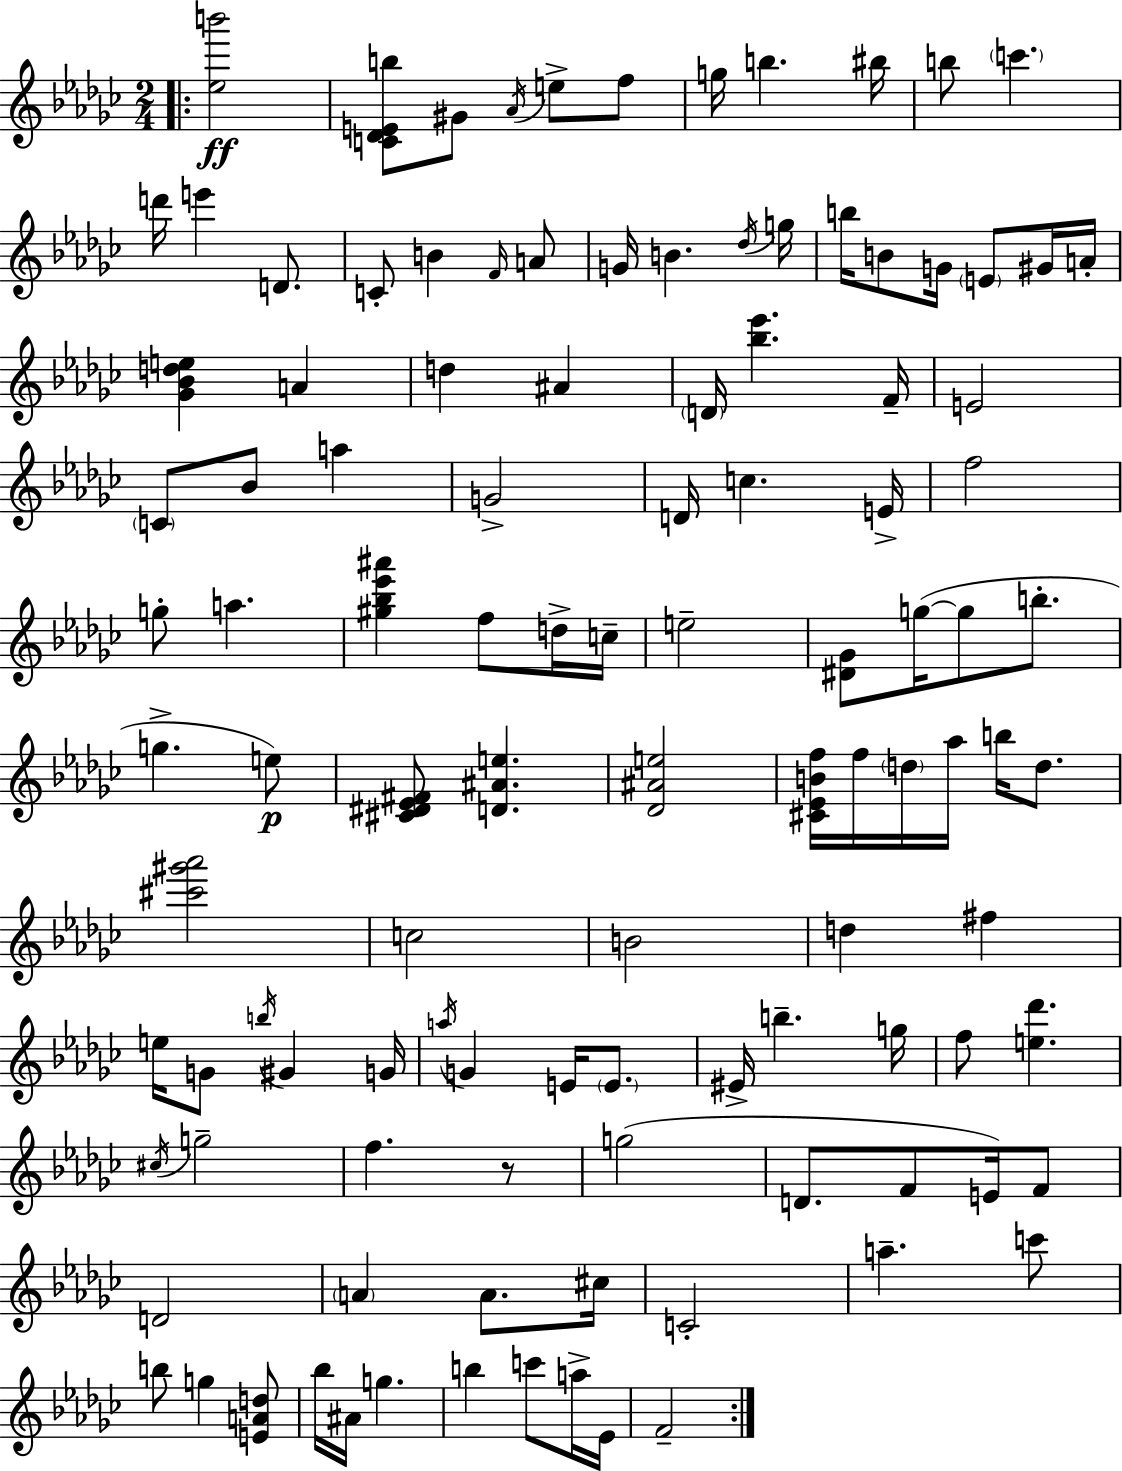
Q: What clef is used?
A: treble